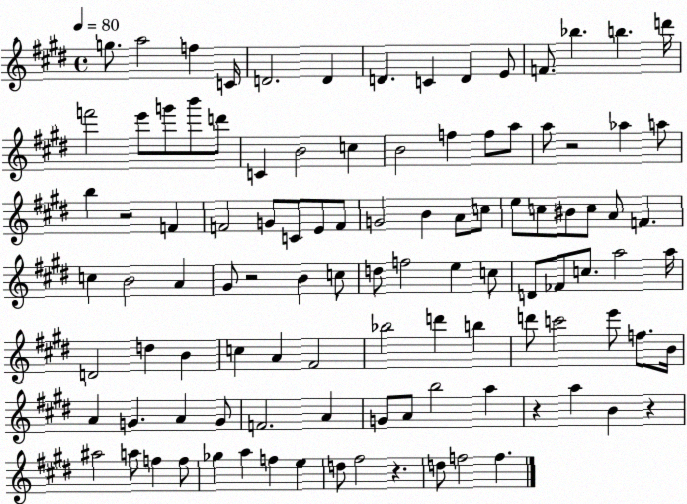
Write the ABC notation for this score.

X:1
T:
M:C
L:1/8
Q:1/4=80
K:E
=g3/2 a4 =f2 =C/2 | =D6 =D2 | =D3 =C2 =D2 E | =F3/2 _b3 =b3 =d'/2 |
=f'4 e' =g' b' =d' | =C2 B4 =c2 | B4 =f2 =f a | a z4 _a2 =a |
b2 z4 =F2 | =F4 =G =C E =F | =G4 B2 A =c | e =c ^B =c A =F3 |
=c2 B4 A2 | G z4 B2 =c | =d =f4 e2 =c | =D _F =c3/2 a4 a/2 |
=D4 =d2 B2 | =c2 A2 F4 | _b4 =d'2 =b2 | =d' =c'4 e' =f3/2 B/2 |
A2 =G3 A2 =G | =F6 A2 | =G A b4 a2 | z2 a2 B2 z2 |
^a4 =a =f2 =f | _g2 a2 =f2 e2 | =d f4 z3 | =d =f4 =f3 |]